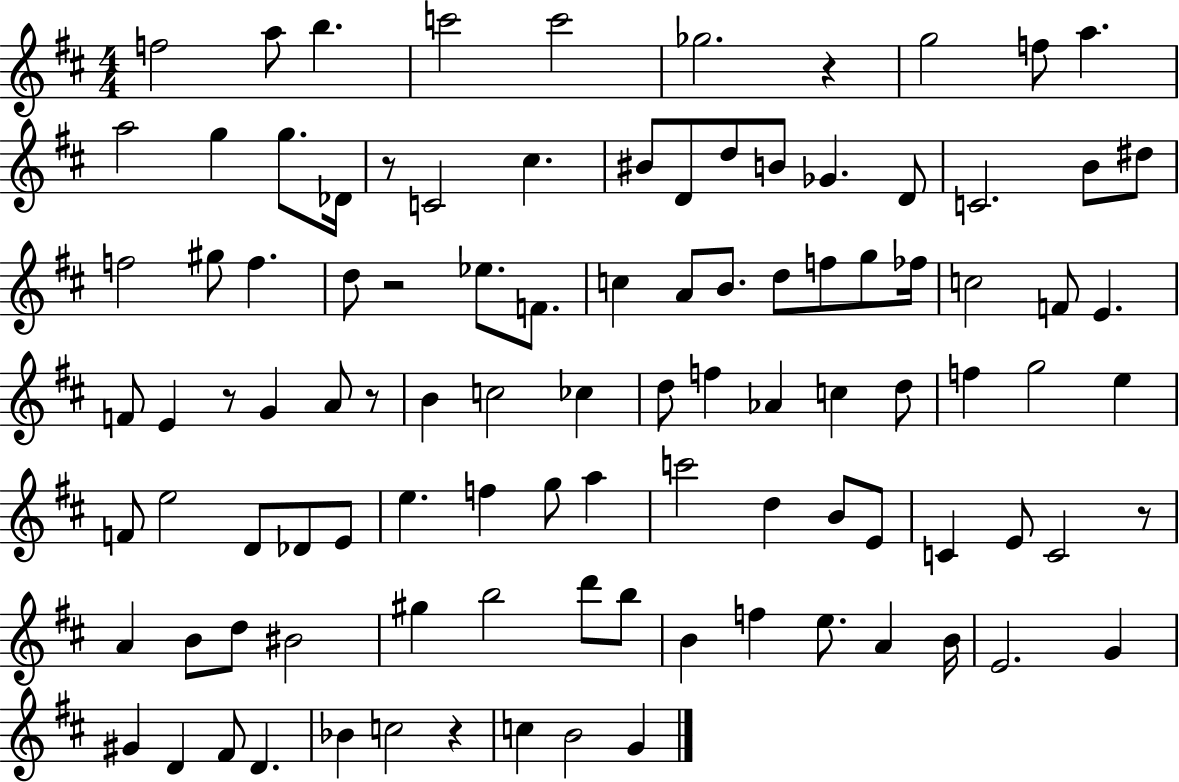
X:1
T:
M:4/4
L:1/8
K:D
=f4 a b3 | =c'4 =c'4 | _g6 z2 | g4 =f a3 |
a4 g2 g3/2 _D/2 | z =C4 ^c3 | ^B D d =B _G3 D | =C6 B ^d |
=f4 ^g =f3 | d z4 _e3/2 =F3/2 | =c2 A B3/2 d =f g _f/2 | =c4 =F E3 |
=F E2 z G2 A z | B2 =c4 _c2 | d =f2 _A2 =c2 d | =f2 g4 e2 |
=F e4 D _D E | e3 =f2 g a2 | =c'4 d2 B E | =C2 E =C4 z |
A2 B d ^B4 | ^g2 b4 d' b | B2 =f2 e3/2 A2 B/2 | E6 G2 |
^G2 D2 F D3 | _B2 =c4 z2 | =c2 B4 G2 |]